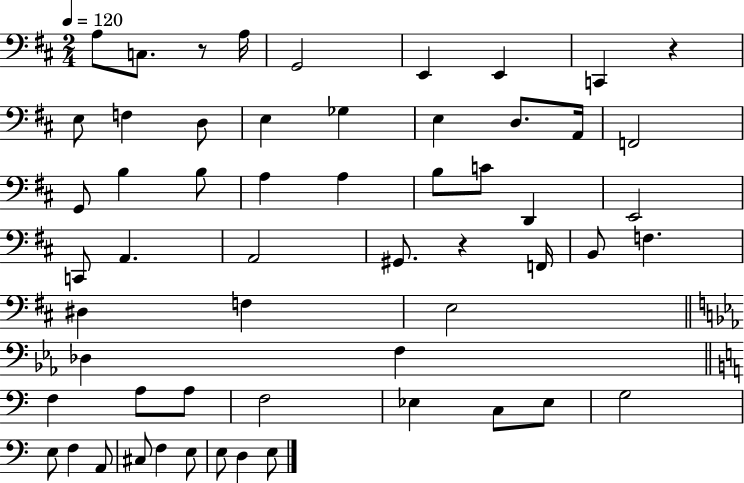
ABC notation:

X:1
T:
M:2/4
L:1/8
Q:1/4=120
K:D clef=bass
A, =C,3/2 z A,/2 | G,,4 | E,,2 E,,2 | =C,,2 z2 |
E, =F,2 D, | E,2 _G,2 | E,2 D,3/2 A,,/2 | =F,,4 |
G,, B,2 B, | A,2 A,2 | B, =C D,,2 | E,,4 |
=C,, A,,3 | A,,4 | ^G,,3/2 z2 =F,,/2 | B,, =F,3 |
^D,2 =F,2 | E,4 ||
K:Eb clef=bass
_D,2 F,2 ||
K:Am clef=bass
F,2 A, A, | F,4 | _E,2 C, _E, | G,4 |
E, F,2 A,, | ^C, F,2 E, | E, D,2 E, |]